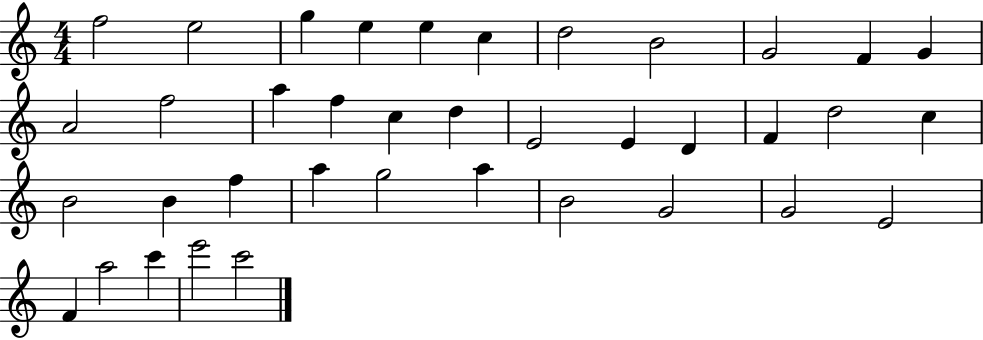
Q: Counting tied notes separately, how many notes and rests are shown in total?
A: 38